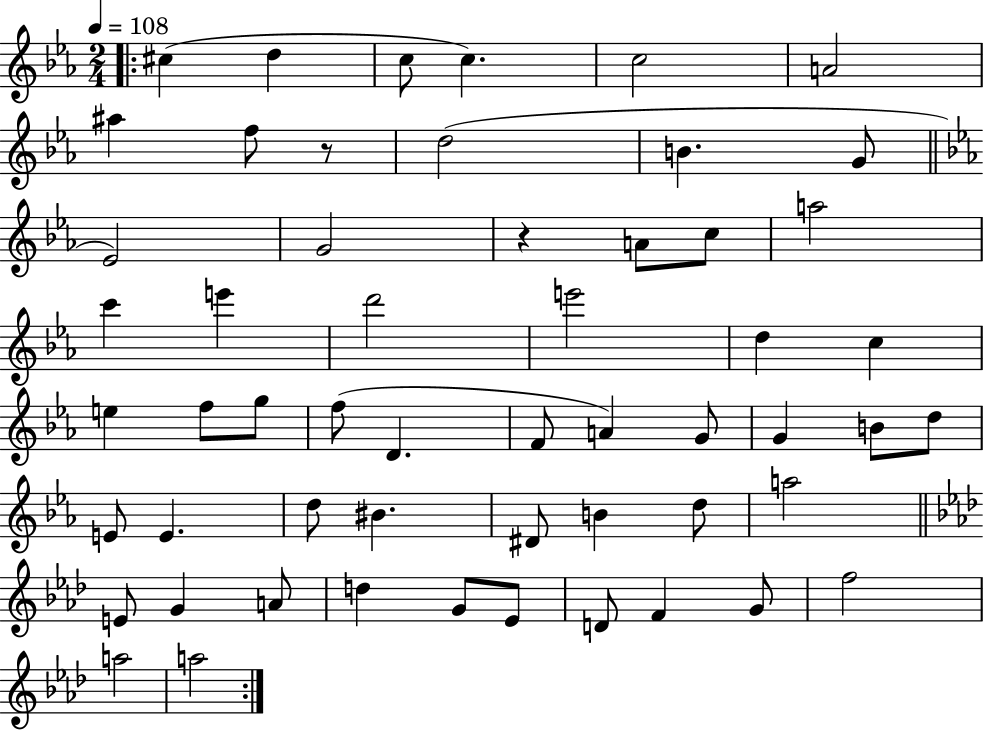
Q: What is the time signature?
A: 2/4